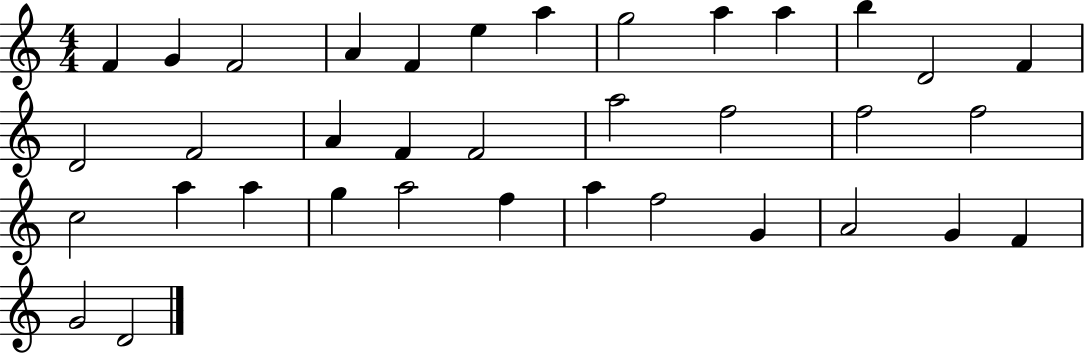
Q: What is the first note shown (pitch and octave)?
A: F4